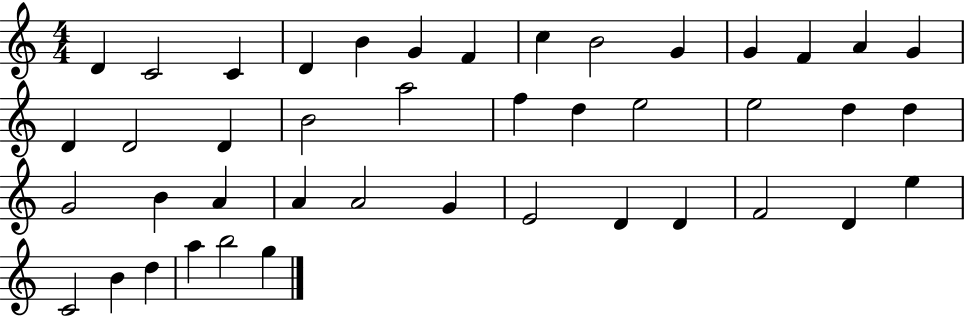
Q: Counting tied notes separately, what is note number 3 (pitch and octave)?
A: C4